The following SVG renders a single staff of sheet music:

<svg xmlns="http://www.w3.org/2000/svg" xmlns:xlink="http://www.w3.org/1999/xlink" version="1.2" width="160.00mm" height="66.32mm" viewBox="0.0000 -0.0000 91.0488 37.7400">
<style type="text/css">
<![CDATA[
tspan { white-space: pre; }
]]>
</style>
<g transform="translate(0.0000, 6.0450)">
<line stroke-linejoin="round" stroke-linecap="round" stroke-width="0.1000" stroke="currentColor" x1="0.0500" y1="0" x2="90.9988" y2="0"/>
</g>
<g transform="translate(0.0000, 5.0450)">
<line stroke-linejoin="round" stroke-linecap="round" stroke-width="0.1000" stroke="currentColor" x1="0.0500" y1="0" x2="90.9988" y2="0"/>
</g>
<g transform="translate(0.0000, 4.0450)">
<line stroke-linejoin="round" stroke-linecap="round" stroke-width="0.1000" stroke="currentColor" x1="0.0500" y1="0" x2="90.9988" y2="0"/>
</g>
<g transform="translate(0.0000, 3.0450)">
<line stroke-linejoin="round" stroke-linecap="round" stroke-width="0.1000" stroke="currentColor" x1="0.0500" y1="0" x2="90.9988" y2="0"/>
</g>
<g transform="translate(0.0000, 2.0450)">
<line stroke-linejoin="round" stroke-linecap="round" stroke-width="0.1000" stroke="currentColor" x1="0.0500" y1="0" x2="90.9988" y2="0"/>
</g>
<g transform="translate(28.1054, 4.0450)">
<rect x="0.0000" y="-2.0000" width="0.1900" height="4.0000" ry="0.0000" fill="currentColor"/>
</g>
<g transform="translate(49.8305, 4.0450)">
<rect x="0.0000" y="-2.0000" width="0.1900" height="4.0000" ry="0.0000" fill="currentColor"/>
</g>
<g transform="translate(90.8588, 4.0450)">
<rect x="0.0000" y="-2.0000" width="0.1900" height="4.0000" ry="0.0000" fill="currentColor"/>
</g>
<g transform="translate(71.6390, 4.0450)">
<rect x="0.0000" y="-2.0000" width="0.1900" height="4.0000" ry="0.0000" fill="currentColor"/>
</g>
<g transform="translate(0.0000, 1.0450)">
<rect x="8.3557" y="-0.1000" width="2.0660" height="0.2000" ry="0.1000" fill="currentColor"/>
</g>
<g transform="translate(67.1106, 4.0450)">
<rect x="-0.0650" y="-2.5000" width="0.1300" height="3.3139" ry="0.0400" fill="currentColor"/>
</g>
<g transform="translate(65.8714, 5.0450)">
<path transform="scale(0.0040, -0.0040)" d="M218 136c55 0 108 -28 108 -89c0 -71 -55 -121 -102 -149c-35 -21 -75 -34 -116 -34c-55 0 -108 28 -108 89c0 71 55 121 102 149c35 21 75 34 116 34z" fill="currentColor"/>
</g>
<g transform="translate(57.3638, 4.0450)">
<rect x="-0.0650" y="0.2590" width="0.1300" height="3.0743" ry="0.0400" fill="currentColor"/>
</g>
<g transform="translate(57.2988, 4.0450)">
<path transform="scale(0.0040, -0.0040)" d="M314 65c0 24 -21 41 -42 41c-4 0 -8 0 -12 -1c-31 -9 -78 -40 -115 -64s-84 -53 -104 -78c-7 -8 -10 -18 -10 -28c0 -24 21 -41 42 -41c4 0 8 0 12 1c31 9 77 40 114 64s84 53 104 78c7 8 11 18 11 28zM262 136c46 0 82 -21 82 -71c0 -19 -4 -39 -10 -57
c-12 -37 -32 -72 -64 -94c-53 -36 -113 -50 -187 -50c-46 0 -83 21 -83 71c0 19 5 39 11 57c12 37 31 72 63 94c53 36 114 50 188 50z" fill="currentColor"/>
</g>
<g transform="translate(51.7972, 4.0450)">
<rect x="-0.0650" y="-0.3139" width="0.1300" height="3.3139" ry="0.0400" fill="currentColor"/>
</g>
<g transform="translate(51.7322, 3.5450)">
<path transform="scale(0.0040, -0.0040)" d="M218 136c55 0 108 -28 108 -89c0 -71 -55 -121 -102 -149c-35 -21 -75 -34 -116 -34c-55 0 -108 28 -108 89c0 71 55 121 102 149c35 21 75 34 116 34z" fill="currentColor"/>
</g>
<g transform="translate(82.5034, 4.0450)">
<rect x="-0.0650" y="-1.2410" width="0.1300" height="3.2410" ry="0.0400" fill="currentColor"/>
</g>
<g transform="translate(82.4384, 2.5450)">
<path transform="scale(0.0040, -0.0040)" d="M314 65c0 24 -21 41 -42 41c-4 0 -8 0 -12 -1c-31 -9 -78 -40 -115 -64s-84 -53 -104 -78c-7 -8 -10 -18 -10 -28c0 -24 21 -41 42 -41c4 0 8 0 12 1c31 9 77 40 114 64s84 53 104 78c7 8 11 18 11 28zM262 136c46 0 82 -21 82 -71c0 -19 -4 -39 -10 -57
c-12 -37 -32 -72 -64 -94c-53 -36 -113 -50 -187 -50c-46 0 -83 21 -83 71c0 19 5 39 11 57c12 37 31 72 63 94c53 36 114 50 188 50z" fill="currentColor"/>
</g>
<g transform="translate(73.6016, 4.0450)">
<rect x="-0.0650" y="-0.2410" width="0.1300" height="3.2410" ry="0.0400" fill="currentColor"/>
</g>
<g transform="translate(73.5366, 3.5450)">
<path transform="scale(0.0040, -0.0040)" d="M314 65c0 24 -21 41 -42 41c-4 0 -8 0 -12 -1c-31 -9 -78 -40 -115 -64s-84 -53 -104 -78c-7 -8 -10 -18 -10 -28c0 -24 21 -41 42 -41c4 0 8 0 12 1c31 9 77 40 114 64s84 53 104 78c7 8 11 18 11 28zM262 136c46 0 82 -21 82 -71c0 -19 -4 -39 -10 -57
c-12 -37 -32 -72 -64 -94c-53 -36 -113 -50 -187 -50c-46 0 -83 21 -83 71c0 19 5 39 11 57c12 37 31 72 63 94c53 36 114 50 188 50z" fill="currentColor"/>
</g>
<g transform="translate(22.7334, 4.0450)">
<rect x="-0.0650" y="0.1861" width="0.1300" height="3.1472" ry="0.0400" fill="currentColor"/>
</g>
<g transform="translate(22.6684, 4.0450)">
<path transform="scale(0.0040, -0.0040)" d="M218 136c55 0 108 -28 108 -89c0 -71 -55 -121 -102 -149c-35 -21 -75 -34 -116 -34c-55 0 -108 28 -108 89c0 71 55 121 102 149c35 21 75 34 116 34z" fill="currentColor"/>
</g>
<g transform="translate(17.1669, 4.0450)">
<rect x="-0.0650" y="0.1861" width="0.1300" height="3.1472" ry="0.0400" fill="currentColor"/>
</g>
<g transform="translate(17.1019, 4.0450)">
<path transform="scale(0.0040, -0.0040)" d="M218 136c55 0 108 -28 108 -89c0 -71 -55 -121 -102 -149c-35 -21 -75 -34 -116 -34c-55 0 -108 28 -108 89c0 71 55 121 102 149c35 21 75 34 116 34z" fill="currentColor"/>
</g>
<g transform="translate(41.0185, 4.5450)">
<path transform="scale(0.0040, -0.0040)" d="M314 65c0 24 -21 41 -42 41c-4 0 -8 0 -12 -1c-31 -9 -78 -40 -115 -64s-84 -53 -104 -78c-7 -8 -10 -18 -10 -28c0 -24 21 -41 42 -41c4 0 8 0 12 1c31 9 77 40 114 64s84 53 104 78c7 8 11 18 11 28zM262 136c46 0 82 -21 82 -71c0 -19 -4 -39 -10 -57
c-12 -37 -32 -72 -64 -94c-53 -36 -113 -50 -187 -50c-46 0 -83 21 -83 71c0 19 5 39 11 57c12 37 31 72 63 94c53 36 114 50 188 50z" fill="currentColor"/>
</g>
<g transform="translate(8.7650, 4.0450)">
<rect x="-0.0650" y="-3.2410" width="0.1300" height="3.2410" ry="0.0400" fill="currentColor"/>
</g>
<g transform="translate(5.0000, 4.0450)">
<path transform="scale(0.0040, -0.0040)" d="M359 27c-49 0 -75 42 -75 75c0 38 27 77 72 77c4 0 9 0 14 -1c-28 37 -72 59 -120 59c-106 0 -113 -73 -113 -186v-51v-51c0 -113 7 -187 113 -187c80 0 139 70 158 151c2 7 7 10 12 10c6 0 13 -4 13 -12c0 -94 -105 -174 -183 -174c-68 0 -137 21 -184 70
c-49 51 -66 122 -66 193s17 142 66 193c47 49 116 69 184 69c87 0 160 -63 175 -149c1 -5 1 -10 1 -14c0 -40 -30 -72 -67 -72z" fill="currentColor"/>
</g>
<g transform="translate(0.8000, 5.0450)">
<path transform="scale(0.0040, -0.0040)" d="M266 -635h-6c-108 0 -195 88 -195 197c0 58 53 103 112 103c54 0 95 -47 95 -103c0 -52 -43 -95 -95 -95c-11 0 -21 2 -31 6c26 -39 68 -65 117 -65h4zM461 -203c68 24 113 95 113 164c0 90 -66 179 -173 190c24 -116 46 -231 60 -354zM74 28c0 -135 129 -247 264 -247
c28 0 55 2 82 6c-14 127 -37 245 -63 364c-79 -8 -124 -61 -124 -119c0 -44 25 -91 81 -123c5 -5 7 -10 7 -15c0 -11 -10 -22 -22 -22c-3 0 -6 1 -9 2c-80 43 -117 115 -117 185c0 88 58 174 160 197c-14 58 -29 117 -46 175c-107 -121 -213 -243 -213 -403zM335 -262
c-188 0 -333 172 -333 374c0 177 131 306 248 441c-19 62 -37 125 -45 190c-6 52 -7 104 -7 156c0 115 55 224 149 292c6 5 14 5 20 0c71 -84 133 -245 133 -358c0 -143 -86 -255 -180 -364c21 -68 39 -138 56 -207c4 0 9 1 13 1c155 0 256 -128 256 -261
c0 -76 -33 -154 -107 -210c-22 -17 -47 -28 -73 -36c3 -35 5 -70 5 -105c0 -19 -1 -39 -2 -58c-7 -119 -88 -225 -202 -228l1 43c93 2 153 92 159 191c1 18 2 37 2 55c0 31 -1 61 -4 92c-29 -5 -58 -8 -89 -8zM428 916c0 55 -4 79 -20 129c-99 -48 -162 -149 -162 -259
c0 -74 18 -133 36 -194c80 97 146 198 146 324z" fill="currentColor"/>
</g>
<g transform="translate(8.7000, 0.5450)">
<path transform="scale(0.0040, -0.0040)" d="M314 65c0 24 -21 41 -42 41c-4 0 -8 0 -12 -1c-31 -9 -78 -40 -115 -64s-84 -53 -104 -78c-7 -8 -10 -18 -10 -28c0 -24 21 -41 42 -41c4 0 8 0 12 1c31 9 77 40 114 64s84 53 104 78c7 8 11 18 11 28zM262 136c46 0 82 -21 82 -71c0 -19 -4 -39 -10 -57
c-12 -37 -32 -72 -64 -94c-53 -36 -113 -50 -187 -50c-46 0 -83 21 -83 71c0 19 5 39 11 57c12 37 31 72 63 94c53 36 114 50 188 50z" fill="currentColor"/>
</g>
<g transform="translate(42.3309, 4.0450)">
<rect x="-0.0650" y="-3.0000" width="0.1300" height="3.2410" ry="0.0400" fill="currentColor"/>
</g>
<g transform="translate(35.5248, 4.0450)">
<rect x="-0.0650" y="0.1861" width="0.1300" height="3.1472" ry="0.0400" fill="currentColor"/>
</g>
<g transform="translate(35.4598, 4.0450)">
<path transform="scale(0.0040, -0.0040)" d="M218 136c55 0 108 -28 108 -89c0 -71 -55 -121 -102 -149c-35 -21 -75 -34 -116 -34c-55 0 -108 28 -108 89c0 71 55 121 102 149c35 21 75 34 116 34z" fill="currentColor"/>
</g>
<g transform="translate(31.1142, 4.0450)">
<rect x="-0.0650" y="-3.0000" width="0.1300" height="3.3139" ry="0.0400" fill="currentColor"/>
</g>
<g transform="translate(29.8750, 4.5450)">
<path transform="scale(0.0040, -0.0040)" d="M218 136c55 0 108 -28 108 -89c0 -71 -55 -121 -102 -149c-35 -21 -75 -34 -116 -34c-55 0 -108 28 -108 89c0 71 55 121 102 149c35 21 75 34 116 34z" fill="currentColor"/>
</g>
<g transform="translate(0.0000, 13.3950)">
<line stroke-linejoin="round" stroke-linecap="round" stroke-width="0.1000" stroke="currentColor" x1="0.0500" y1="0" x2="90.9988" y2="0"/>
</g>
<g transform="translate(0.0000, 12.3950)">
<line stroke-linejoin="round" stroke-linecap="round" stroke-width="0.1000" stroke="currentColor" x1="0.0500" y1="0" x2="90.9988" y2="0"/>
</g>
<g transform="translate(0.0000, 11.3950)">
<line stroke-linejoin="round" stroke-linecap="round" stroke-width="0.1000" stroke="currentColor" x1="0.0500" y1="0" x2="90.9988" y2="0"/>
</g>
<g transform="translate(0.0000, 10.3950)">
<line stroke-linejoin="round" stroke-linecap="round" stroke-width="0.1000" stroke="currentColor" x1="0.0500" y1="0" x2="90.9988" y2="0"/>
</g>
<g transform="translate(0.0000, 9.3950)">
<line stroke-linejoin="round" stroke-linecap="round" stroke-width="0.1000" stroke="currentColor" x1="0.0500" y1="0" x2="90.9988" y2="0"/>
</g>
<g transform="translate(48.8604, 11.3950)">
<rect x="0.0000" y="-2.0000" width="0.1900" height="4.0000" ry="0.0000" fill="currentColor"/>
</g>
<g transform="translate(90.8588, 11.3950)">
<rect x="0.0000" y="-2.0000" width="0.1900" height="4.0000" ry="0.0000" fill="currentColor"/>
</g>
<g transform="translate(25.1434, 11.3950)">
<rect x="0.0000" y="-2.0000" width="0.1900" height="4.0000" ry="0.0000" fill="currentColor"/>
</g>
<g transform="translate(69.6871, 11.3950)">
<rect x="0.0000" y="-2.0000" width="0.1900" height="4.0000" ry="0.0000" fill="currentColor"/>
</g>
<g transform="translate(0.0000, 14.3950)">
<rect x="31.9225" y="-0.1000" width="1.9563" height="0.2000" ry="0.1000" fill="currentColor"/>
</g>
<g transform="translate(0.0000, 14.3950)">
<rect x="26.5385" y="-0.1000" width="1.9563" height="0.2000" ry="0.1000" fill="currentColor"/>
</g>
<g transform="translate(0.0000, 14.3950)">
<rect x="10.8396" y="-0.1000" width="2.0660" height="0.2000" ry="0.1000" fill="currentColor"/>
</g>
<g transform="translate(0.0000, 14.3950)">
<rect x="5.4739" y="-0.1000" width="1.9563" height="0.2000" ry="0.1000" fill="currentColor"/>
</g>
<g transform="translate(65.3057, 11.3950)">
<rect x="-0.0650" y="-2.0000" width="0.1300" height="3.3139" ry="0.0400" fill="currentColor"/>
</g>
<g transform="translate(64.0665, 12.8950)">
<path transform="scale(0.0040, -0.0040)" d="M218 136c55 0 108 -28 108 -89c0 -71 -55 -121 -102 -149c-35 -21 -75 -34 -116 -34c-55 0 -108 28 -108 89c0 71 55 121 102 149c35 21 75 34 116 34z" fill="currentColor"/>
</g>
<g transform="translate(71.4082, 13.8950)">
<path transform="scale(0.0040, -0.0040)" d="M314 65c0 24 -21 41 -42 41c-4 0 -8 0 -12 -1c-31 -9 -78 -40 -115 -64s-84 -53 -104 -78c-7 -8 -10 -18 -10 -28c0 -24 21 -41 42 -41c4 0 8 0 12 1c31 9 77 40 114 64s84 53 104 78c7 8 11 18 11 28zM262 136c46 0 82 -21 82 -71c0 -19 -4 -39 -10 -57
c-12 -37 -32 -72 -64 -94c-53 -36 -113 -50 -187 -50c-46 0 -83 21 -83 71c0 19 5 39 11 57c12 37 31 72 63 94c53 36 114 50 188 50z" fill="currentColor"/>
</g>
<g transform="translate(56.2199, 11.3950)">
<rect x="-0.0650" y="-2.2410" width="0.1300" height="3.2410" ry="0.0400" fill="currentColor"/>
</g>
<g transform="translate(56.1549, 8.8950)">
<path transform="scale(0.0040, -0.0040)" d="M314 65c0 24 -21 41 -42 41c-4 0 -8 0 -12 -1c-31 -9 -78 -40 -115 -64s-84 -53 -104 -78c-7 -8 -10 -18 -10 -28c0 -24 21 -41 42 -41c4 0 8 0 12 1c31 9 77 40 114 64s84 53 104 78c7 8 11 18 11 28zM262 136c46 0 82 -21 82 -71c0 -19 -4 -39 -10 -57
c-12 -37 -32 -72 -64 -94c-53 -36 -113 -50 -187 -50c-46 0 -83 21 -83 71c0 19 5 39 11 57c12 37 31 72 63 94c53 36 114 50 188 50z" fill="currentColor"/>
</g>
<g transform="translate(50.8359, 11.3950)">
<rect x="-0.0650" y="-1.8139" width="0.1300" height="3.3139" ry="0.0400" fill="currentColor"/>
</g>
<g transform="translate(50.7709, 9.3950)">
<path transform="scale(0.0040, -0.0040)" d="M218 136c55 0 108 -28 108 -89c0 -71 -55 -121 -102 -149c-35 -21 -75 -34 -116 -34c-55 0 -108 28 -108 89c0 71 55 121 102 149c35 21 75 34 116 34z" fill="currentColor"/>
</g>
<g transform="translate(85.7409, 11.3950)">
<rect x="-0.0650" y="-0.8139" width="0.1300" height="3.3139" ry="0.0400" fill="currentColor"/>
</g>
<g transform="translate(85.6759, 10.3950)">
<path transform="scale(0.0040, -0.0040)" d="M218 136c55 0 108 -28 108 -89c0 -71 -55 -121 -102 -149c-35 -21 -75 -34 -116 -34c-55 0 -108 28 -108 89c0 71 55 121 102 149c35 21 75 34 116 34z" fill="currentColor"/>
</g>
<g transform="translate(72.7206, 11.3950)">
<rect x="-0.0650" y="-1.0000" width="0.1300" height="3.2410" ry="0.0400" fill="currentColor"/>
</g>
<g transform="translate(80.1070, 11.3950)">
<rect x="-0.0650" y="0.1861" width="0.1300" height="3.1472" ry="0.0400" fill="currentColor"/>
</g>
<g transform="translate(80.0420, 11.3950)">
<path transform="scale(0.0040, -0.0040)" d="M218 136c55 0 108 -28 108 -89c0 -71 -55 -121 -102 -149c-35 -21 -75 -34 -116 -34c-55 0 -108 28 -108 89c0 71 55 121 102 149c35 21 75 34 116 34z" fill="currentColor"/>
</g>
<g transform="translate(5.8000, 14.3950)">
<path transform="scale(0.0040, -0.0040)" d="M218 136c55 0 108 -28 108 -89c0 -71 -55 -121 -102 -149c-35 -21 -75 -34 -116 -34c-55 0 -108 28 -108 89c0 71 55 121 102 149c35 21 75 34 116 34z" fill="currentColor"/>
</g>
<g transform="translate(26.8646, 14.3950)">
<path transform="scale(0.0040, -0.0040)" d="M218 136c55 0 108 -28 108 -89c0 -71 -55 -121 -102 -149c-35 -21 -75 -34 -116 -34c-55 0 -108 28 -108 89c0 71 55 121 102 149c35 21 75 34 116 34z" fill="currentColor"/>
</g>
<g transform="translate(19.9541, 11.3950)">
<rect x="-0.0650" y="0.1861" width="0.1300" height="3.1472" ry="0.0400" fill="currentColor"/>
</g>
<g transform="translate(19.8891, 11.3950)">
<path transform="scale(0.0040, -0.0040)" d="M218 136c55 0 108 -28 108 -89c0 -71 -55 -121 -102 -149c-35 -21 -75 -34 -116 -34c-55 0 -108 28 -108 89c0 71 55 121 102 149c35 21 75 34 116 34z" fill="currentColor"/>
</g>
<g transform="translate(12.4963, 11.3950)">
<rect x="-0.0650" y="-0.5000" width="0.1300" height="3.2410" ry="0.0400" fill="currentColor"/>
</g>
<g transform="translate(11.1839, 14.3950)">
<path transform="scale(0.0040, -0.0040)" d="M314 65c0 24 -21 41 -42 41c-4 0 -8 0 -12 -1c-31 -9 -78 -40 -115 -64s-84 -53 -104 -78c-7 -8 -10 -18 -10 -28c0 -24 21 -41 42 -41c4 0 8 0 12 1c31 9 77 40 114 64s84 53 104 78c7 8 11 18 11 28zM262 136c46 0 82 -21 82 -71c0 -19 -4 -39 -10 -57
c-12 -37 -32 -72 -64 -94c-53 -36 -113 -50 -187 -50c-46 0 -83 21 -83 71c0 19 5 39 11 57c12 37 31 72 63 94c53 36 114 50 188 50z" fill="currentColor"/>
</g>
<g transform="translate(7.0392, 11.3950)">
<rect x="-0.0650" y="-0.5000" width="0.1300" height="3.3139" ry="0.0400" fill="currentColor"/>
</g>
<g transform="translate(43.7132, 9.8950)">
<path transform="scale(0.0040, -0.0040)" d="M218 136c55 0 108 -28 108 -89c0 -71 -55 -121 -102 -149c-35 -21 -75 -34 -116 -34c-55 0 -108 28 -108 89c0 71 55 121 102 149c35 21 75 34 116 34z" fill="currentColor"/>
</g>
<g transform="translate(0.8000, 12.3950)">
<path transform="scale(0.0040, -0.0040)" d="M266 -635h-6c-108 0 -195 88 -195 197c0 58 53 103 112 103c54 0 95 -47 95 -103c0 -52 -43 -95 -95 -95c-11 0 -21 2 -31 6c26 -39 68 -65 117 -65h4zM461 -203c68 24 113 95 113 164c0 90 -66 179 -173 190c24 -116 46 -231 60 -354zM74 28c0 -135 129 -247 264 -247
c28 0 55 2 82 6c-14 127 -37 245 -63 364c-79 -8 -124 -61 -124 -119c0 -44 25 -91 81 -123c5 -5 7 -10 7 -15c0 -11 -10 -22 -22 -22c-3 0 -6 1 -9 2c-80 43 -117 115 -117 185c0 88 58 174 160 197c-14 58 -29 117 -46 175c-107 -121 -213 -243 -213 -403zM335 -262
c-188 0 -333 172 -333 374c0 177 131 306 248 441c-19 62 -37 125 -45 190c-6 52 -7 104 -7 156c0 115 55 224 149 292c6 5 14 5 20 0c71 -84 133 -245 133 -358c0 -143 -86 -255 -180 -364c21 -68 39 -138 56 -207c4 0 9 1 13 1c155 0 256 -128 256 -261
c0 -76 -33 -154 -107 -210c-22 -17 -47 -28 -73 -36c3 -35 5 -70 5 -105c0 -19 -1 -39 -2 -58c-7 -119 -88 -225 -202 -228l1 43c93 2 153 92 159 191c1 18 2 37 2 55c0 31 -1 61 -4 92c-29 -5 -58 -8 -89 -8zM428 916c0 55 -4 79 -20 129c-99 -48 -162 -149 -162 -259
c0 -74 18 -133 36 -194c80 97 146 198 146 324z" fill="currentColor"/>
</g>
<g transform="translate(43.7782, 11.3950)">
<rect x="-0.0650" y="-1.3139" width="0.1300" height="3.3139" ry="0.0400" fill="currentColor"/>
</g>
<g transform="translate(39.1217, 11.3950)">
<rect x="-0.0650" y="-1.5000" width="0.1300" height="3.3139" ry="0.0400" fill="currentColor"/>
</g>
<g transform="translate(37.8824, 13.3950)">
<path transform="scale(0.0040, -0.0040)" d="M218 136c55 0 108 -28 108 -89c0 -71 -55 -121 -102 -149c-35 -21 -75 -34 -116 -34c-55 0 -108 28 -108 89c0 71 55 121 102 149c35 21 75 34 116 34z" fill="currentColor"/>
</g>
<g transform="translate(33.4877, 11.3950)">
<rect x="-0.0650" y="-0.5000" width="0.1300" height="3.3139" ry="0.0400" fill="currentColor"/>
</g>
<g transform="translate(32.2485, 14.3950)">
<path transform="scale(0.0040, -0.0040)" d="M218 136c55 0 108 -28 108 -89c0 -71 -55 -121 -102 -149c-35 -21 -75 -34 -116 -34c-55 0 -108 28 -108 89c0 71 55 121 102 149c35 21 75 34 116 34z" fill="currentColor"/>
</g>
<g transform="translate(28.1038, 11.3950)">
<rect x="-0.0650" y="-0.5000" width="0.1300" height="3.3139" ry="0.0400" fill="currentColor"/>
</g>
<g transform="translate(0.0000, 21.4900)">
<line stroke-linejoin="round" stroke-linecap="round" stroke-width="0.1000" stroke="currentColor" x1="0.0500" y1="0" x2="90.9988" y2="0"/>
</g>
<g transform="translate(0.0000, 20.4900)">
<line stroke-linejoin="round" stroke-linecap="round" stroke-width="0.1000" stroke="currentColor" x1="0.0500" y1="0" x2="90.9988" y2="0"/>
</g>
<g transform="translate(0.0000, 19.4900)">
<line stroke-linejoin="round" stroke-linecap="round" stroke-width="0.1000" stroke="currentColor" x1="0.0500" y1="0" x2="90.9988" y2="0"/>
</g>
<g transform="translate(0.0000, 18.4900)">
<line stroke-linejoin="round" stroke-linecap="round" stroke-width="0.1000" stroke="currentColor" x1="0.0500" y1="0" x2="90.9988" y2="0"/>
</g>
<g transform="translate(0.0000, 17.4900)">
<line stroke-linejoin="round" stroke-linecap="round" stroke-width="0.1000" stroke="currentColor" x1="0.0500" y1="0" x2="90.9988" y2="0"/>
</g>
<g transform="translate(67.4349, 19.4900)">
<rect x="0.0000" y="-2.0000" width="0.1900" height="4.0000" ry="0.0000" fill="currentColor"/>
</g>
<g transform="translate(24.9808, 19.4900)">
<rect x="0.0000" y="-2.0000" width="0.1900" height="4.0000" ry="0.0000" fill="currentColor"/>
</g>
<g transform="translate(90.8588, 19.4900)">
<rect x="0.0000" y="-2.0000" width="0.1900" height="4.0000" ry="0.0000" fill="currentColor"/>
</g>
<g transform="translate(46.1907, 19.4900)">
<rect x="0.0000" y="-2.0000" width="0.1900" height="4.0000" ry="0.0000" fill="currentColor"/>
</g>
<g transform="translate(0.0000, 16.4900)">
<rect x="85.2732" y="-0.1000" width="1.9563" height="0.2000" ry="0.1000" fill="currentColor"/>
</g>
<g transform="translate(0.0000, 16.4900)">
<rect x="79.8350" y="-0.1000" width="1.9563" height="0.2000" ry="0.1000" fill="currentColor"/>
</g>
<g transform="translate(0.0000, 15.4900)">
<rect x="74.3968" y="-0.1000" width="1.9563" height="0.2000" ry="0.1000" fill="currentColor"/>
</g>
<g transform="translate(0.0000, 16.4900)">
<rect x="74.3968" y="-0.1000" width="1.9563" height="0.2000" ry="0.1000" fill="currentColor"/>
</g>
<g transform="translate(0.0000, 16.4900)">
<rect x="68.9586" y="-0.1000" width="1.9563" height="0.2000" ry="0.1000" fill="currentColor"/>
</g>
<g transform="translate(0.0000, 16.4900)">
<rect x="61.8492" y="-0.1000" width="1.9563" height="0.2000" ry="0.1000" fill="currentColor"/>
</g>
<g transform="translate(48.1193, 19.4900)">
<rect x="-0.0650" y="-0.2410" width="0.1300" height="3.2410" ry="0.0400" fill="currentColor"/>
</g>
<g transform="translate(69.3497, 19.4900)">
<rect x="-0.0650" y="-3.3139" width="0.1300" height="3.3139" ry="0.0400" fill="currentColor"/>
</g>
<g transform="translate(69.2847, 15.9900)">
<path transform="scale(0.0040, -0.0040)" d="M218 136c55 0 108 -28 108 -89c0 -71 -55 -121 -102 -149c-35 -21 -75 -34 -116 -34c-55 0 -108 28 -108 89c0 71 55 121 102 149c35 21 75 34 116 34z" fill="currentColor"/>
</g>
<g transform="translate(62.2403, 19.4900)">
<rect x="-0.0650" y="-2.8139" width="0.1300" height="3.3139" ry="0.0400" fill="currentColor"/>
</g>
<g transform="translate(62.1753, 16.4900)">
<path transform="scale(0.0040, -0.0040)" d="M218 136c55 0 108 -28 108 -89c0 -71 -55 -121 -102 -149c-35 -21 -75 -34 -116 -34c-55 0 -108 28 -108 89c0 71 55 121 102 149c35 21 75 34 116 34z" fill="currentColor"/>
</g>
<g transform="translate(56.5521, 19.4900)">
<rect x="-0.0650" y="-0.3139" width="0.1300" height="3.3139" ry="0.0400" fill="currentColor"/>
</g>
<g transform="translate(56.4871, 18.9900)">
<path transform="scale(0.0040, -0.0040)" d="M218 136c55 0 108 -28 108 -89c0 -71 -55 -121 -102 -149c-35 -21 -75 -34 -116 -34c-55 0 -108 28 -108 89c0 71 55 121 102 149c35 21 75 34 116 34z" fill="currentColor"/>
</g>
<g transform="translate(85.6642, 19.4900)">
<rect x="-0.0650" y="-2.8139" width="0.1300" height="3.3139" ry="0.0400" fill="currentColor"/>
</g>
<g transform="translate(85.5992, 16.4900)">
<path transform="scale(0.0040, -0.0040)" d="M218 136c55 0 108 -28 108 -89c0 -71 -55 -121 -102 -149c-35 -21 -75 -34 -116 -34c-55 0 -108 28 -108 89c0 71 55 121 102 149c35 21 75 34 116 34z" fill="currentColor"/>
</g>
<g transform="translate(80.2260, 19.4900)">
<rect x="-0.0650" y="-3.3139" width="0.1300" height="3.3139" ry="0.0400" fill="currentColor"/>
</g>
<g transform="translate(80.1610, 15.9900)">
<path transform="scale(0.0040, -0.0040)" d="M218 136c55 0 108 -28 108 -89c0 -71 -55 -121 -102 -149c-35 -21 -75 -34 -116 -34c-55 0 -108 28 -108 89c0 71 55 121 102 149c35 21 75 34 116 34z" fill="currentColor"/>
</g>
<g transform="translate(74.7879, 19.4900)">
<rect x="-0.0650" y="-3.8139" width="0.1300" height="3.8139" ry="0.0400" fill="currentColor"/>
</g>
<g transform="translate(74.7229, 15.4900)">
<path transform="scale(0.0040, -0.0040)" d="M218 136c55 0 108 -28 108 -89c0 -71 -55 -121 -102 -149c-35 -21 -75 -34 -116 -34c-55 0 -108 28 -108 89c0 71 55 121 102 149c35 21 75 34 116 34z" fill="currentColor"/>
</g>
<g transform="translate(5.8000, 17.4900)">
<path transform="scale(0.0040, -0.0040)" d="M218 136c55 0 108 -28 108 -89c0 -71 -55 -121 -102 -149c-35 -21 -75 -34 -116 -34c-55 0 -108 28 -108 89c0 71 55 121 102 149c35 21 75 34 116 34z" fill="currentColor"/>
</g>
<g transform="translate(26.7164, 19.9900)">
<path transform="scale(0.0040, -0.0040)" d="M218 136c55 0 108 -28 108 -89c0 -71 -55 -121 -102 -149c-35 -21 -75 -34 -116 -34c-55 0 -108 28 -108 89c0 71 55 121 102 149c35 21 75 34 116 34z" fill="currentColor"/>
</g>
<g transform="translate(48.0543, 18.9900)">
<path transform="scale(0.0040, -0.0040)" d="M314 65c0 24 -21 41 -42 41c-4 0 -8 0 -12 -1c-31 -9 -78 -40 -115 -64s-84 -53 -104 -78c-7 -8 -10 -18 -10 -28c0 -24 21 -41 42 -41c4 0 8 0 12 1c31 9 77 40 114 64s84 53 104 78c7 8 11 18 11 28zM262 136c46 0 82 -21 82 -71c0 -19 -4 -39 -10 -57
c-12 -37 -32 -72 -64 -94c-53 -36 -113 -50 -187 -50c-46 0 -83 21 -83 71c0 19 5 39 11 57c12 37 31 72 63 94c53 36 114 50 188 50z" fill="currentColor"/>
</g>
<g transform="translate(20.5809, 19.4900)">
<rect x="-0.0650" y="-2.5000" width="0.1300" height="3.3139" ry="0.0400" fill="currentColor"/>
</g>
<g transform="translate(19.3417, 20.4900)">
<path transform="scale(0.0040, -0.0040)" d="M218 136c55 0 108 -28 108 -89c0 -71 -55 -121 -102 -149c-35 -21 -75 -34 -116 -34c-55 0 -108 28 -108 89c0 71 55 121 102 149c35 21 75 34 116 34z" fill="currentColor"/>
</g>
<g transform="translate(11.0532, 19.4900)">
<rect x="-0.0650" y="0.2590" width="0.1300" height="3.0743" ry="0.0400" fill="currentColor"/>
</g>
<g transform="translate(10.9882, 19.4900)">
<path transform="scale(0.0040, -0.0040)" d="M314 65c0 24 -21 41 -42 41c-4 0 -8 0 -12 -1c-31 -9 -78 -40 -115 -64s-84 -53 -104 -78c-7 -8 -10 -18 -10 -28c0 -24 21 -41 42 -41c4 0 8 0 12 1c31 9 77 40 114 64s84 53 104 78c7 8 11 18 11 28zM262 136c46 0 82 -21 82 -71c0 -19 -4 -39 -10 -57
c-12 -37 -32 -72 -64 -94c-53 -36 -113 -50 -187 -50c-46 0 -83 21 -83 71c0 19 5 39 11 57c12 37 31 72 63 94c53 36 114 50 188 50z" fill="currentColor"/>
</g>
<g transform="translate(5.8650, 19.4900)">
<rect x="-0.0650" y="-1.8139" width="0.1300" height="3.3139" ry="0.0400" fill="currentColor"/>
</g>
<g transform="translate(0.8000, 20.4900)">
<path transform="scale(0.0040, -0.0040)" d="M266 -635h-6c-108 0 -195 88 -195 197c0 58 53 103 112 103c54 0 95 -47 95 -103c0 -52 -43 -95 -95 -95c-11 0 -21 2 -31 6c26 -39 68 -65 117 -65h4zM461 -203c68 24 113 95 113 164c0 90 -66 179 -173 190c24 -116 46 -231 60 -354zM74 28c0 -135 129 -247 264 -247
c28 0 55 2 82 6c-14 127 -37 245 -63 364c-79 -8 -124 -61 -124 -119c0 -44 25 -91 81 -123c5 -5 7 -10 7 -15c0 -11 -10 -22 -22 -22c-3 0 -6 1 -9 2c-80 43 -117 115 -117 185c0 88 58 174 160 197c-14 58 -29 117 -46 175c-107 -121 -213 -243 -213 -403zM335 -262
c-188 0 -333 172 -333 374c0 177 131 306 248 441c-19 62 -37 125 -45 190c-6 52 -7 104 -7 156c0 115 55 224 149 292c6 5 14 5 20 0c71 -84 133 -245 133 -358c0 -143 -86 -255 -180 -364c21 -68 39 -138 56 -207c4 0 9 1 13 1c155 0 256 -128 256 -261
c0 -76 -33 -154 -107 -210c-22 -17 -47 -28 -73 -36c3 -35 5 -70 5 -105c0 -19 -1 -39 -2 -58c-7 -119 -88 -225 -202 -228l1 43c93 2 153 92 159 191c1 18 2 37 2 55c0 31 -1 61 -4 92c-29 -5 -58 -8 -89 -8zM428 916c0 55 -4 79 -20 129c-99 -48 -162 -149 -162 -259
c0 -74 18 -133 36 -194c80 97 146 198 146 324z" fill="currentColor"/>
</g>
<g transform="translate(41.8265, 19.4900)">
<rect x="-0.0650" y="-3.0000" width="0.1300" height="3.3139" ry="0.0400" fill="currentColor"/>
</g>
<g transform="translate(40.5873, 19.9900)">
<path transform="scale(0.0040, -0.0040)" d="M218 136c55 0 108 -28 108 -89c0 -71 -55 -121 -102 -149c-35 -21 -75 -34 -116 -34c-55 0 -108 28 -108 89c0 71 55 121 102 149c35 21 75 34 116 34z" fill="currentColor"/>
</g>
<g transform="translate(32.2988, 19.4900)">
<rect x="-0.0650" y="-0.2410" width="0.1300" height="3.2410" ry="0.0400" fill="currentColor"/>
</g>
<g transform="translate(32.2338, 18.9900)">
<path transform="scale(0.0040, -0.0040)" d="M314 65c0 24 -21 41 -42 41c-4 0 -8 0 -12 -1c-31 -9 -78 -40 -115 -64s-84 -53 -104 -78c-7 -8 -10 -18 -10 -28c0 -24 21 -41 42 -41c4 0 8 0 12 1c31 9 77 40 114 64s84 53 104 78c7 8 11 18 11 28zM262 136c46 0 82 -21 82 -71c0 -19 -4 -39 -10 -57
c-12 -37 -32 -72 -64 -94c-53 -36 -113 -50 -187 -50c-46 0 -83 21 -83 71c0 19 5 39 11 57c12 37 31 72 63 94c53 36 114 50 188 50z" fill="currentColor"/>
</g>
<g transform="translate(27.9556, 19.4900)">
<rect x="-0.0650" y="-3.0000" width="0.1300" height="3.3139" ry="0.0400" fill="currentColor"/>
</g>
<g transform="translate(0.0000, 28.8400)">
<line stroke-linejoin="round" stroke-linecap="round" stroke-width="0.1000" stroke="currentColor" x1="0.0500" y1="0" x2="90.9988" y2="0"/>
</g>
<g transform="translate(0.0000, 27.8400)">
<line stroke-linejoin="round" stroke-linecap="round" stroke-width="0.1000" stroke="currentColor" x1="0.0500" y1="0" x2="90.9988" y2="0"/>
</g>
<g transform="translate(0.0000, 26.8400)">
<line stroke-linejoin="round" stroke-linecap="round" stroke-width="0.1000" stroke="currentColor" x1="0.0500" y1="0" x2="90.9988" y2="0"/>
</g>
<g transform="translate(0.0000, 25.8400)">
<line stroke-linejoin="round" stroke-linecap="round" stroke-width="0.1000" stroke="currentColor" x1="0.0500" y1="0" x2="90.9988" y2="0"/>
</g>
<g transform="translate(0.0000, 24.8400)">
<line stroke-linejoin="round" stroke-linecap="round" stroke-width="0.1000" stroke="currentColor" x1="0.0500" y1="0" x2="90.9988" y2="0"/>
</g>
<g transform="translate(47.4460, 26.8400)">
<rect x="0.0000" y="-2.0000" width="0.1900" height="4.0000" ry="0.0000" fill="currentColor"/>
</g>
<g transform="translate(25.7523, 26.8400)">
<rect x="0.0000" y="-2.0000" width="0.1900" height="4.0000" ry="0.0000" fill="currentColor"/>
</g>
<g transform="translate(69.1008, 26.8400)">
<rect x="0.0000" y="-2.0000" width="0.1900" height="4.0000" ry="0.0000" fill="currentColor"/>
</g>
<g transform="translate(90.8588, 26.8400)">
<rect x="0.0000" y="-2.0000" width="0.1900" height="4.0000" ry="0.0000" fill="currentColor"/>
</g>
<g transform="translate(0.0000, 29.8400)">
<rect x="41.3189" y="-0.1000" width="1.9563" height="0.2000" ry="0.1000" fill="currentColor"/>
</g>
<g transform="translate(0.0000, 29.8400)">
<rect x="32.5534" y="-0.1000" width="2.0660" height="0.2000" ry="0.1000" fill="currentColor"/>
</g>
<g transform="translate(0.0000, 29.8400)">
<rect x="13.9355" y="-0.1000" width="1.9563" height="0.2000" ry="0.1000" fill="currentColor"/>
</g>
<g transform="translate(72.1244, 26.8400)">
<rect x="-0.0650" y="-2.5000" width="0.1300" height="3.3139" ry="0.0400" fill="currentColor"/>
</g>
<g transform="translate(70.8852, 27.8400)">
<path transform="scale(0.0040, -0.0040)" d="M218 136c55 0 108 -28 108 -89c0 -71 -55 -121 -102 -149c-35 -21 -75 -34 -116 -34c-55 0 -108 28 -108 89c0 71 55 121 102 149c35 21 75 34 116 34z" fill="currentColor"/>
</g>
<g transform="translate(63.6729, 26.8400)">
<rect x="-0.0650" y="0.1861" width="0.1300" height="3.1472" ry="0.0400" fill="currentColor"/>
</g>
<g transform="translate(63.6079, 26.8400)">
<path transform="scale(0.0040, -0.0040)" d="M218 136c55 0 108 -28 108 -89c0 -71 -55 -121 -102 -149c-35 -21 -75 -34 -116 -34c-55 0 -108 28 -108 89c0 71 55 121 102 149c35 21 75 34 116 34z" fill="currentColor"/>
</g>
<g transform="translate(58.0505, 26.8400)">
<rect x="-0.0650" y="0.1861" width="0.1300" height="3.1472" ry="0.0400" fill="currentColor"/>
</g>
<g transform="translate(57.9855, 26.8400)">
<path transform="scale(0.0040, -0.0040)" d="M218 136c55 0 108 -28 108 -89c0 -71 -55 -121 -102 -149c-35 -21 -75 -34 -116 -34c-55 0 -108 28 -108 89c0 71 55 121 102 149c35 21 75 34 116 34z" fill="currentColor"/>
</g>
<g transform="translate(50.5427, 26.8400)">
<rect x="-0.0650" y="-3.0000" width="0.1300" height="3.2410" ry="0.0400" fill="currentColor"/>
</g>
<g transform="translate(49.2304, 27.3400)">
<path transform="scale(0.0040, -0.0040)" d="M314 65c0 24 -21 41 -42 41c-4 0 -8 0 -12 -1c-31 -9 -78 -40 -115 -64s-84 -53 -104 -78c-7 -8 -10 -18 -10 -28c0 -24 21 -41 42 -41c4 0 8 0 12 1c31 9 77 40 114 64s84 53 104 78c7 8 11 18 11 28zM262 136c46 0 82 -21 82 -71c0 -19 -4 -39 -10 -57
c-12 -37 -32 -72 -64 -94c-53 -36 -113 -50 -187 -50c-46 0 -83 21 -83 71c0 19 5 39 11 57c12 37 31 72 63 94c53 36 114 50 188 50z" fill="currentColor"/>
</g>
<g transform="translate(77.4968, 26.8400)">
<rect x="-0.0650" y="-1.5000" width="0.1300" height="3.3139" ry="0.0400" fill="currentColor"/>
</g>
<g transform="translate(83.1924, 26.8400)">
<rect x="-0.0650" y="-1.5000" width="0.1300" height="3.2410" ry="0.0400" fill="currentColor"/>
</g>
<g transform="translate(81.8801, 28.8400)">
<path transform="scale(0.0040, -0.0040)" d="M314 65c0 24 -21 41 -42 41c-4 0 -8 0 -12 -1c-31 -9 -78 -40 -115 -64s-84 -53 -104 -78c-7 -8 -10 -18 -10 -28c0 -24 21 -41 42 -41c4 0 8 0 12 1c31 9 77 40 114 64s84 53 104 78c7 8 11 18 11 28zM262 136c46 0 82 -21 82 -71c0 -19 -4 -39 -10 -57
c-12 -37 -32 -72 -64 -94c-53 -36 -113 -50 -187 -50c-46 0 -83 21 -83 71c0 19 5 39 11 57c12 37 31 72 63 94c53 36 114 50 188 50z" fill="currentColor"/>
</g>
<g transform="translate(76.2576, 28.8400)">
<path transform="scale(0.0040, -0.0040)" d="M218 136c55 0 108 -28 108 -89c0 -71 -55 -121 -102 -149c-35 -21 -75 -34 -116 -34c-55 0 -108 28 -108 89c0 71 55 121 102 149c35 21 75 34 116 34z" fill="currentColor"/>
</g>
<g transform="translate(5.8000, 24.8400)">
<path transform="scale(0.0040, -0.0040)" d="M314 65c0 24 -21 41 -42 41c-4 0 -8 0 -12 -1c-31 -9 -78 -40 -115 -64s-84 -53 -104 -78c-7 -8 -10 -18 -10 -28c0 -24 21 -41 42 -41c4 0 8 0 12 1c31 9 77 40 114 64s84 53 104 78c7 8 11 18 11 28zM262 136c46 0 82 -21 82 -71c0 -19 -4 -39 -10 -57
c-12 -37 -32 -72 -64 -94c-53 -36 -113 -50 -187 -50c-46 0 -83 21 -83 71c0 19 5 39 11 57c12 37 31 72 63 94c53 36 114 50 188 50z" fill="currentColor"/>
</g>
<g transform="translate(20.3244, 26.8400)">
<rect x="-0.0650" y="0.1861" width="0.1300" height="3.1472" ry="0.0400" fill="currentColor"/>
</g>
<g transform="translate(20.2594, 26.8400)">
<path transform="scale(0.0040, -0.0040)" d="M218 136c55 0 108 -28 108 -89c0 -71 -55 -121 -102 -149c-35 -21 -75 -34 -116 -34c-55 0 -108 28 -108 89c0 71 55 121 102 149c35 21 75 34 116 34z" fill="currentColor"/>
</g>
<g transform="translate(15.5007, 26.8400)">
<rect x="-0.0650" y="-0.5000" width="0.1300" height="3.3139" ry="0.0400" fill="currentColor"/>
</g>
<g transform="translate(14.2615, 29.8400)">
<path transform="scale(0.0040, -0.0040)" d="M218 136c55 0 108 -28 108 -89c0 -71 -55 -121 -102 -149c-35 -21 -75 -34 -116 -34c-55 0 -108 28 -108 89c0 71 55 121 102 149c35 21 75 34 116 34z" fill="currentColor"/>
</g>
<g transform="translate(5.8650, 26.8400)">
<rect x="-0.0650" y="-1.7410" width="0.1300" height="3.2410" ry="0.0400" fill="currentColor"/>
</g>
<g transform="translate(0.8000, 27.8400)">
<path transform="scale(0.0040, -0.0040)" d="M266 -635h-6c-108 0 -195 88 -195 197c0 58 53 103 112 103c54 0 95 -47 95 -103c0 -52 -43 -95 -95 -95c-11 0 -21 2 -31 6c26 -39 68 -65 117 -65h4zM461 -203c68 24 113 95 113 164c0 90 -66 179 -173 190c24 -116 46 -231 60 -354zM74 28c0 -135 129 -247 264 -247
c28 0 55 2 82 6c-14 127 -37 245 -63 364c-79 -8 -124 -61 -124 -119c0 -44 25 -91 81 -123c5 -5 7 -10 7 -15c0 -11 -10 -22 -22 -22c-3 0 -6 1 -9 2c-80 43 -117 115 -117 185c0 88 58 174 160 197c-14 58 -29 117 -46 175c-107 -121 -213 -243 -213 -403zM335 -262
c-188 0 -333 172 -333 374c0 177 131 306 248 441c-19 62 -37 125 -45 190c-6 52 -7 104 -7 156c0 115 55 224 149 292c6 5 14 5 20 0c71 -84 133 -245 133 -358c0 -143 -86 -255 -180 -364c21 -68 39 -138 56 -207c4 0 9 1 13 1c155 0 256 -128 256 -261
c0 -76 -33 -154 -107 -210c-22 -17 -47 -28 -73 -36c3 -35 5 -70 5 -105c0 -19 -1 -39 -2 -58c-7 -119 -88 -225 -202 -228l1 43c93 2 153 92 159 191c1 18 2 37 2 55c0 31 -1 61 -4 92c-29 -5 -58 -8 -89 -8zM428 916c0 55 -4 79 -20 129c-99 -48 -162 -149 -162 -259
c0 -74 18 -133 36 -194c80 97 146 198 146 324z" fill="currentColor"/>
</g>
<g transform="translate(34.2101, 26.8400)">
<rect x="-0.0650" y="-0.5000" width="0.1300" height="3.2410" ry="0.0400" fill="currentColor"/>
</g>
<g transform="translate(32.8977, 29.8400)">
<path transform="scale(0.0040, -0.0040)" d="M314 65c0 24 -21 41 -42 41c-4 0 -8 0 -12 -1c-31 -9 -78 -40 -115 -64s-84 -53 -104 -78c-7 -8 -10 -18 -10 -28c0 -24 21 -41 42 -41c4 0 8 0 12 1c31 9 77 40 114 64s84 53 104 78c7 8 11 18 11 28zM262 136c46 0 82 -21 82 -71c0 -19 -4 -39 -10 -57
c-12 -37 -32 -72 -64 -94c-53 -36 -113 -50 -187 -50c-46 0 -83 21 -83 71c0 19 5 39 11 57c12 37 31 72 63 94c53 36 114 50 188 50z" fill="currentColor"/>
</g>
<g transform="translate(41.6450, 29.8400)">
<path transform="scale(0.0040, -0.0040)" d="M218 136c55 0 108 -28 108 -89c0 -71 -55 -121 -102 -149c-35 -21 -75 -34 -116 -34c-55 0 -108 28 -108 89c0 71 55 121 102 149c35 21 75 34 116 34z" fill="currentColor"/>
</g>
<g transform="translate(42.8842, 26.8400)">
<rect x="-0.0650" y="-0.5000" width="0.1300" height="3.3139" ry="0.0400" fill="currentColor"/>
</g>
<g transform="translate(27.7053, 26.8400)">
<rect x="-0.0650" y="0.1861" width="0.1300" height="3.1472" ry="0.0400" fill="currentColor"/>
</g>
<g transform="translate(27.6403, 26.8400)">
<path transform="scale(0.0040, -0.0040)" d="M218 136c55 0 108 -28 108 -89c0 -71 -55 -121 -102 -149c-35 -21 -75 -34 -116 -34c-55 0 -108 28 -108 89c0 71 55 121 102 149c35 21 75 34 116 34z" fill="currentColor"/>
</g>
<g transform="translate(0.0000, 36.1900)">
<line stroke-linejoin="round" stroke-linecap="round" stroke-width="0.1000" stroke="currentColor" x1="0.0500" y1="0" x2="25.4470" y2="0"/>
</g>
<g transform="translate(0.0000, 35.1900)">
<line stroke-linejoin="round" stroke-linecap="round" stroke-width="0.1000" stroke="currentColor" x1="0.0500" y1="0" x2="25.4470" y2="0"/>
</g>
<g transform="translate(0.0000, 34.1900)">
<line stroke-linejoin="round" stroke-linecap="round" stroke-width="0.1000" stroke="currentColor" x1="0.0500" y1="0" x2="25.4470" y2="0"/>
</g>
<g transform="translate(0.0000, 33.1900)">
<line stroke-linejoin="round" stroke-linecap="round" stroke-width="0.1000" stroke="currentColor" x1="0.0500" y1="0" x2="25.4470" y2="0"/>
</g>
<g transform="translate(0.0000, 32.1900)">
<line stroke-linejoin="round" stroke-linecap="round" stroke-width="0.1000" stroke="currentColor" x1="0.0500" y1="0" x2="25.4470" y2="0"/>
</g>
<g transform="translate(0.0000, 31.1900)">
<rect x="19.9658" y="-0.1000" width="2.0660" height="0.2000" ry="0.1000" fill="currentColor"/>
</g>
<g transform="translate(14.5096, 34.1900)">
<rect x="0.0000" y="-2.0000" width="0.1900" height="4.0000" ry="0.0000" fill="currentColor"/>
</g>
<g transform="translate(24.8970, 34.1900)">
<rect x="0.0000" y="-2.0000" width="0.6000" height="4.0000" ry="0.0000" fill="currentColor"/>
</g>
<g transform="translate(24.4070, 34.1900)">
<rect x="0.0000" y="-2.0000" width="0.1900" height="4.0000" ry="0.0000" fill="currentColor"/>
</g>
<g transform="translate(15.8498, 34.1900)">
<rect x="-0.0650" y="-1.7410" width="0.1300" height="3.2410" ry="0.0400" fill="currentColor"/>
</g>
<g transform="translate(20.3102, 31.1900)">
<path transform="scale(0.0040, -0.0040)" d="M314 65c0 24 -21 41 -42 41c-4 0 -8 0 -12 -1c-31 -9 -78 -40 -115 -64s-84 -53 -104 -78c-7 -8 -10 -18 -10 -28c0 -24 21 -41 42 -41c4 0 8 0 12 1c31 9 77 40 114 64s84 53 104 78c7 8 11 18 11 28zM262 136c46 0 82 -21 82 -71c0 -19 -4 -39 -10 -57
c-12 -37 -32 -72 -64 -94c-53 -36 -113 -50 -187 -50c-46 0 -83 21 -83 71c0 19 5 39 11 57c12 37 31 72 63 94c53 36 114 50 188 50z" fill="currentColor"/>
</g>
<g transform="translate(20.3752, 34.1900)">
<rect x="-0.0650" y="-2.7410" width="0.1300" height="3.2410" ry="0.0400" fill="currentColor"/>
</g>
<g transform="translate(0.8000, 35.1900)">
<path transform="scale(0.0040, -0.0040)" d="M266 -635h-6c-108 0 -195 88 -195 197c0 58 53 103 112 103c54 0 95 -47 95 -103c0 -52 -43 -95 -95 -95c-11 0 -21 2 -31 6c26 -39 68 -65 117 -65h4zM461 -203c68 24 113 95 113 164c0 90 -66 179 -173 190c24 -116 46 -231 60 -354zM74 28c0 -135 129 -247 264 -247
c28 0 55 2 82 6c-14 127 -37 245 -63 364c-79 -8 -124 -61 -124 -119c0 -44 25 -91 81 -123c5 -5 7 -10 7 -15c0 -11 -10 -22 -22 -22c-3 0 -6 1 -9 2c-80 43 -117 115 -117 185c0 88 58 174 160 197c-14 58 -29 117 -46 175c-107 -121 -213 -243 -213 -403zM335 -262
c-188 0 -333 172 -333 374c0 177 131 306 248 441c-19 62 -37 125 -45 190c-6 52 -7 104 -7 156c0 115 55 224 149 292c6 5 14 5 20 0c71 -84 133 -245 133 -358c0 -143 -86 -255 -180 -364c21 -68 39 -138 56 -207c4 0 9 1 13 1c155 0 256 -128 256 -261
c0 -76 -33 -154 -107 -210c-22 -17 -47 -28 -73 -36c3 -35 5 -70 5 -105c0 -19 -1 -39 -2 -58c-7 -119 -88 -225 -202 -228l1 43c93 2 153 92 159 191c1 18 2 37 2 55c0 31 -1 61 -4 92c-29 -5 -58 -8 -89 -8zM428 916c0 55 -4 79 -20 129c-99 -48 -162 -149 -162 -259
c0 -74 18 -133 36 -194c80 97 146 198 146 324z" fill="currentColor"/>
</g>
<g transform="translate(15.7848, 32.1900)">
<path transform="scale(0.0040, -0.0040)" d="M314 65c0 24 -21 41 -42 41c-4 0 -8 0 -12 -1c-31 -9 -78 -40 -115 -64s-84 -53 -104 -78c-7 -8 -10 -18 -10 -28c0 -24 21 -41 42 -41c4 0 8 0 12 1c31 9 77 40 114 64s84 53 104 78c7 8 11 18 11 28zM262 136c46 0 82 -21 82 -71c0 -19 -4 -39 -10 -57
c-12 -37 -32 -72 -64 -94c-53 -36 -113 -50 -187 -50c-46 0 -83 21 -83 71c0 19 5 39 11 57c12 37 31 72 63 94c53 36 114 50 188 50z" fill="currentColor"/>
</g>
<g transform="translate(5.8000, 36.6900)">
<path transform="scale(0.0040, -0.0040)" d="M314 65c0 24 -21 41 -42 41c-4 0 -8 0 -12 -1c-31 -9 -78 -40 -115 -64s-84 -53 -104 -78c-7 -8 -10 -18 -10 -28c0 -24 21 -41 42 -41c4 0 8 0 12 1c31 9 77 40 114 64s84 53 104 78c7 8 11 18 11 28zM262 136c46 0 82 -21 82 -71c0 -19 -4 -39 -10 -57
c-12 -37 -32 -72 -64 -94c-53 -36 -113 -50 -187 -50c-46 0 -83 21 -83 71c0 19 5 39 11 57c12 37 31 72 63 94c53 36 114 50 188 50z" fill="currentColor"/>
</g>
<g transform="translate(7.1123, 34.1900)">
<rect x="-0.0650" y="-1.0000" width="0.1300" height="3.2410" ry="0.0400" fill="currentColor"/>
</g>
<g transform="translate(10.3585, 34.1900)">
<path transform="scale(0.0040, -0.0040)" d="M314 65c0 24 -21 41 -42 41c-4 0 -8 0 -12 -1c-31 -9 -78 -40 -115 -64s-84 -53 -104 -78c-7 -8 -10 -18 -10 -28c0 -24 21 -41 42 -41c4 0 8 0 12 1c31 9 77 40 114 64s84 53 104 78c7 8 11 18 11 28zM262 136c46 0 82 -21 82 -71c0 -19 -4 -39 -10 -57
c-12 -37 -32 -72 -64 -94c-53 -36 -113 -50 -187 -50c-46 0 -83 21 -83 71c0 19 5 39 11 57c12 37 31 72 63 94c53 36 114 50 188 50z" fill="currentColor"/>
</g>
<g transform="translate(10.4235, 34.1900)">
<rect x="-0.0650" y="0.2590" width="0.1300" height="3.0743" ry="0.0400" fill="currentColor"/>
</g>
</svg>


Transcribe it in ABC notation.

X:1
T:
M:C
L:1/8
K:C
b4 B2 B2 | A2 B2 A4 | c2 B4 G2 | c4 e4 |
C2 C4 B2 | C2 C2 E2 e2 | f2 g4 F2 | D4 B2 d2 |
f2 B4 G2 | A2 c4 A2 | c4 c2 a2 | b2 c'2 b2 a2 |
f4 C2 B2 | B2 C4 C2 | A4 B2 B2 | G2 E2 E4 |
D4 B4 | f4 a4 |]